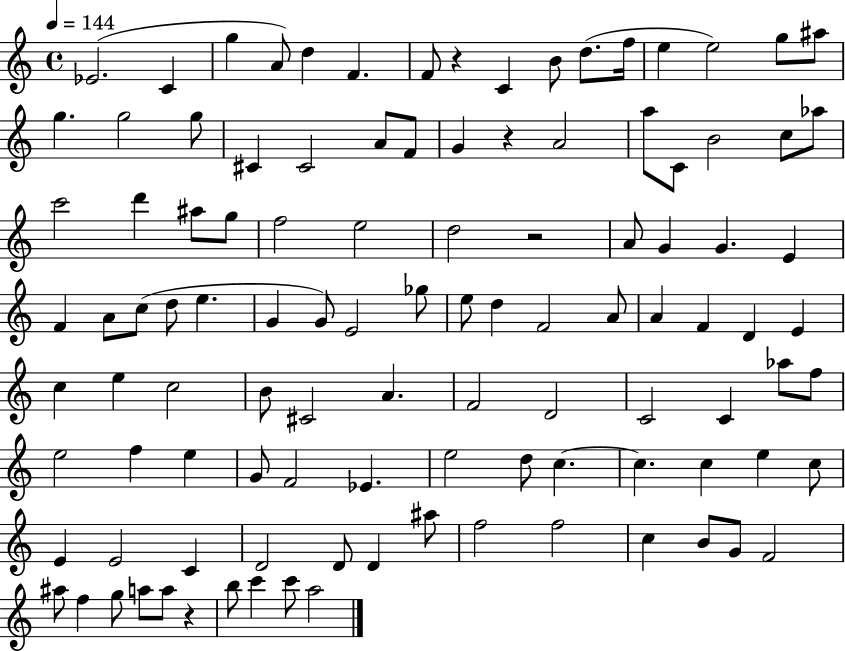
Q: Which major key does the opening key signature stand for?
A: C major